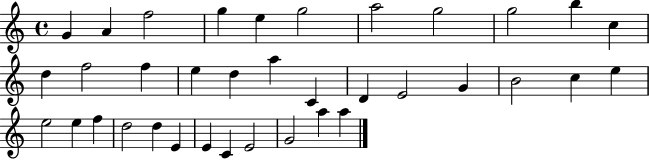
X:1
T:
M:C
L:1/8
K:C
G2 A2 f4 | g2 e2 g4 | a4 g4 | g4 b2 c2 |
d2 f4 f2 | e2 d2 a2 C2 | D2 E4 G2 | B4 c2 e2 |
e4 e2 f2 | d4 d2 E2 | E2 C2 E4 | G4 a2 a2 |]